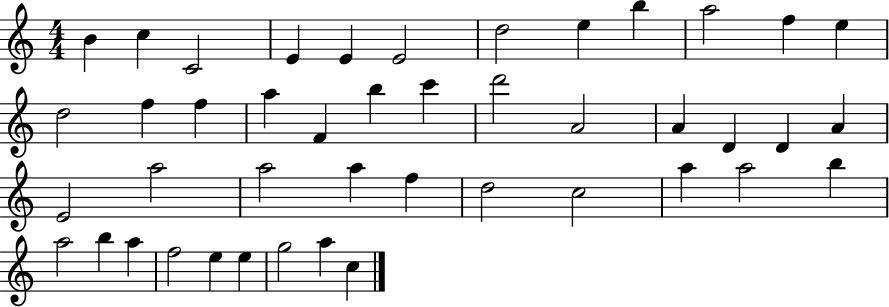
X:1
T:
M:4/4
L:1/8
K:C
B2 c2 C4 | E2 E2 E4 | d4 e2 b2 | a4 f2 e2 |
d4 f2 f2 | a2 F2 b2 c'2 | d'4 A4 | A2 D2 D2 A2 |
E4 a4 | a4 a2 f2 | d4 c4 | a2 a4 b2 |
a4 b2 a2 | f4 e2 e2 | g4 a2 c2 |]